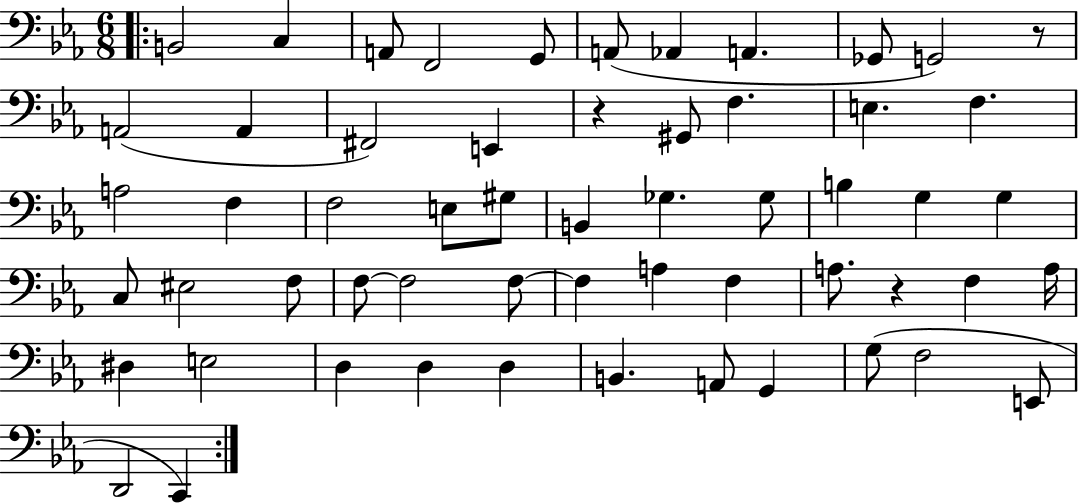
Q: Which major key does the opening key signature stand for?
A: Eb major